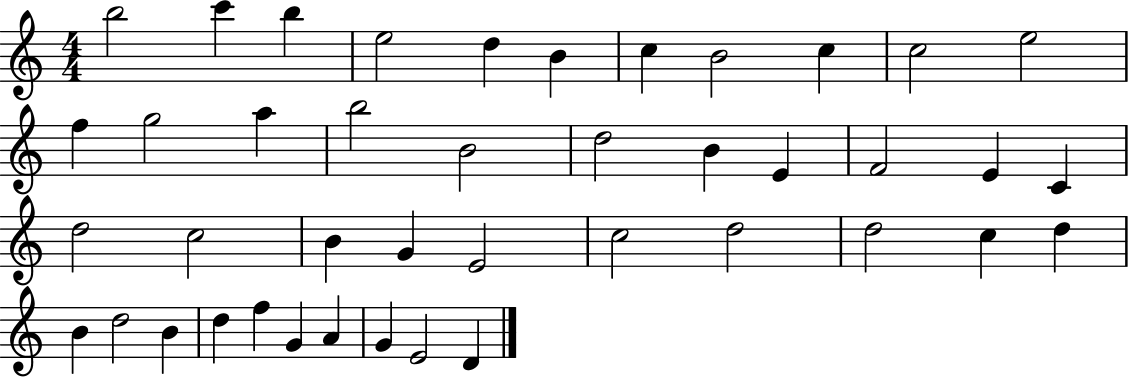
B5/h C6/q B5/q E5/h D5/q B4/q C5/q B4/h C5/q C5/h E5/h F5/q G5/h A5/q B5/h B4/h D5/h B4/q E4/q F4/h E4/q C4/q D5/h C5/h B4/q G4/q E4/h C5/h D5/h D5/h C5/q D5/q B4/q D5/h B4/q D5/q F5/q G4/q A4/q G4/q E4/h D4/q